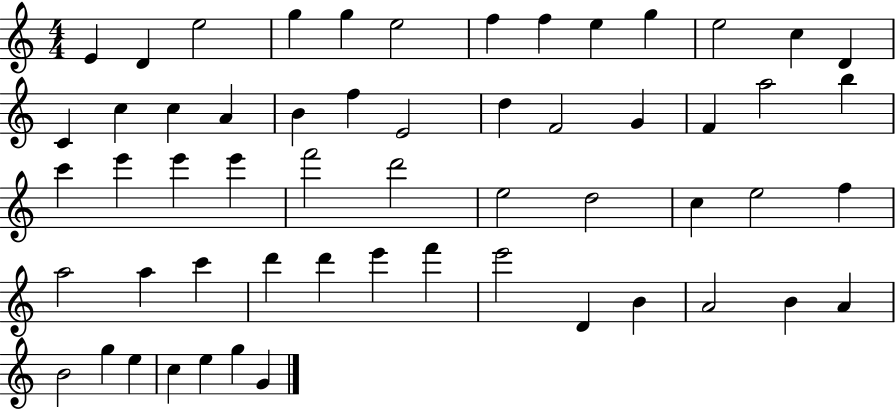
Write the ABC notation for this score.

X:1
T:
M:4/4
L:1/8
K:C
E2 D2 e4 | g2 g2 e4 | f2 f2 e2 g2 | e4 c2 D2 |
C2 c2 c2 A2 | B2 f2 E4 | d2 F4 G2 | F2 a4 b2 |
c'2 e'2 e'2 e'2 | f'4 d'4 | e4 d4 | c2 e4 f2 |
a4 a2 c'2 | d'2 d'2 e'2 f'2 | e'4 D2 B2 | A4 B2 A2 |
B4 g2 e2 | c2 e2 g2 G2 |]